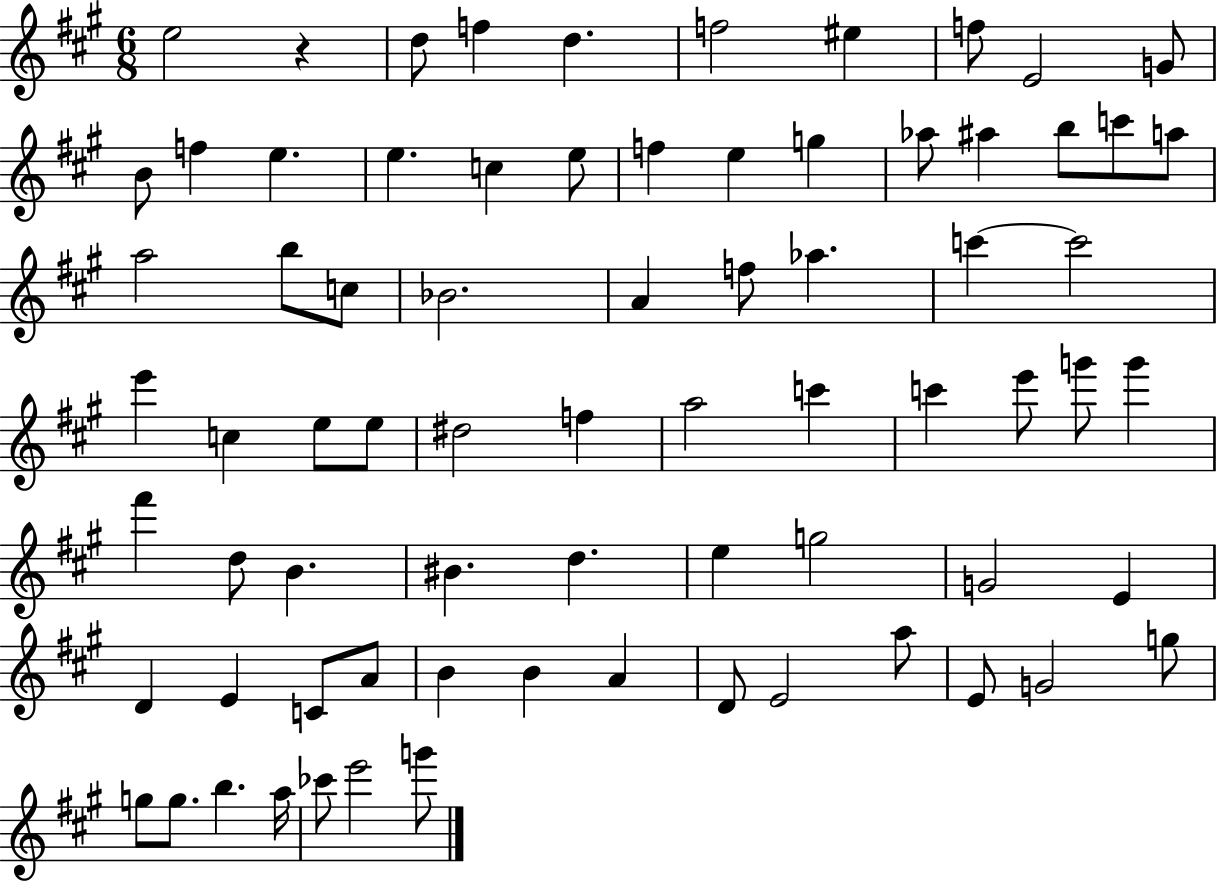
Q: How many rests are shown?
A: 1